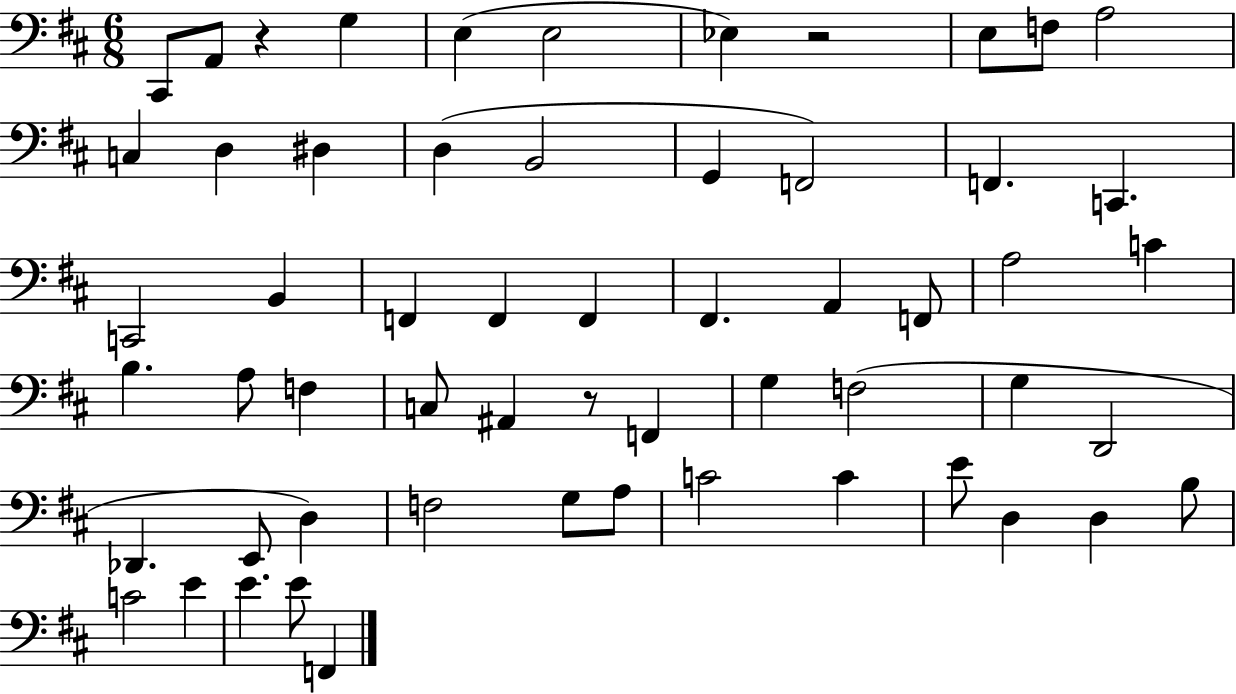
{
  \clef bass
  \numericTimeSignature
  \time 6/8
  \key d \major
  cis,8 a,8 r4 g4 | e4( e2 | ees4) r2 | e8 f8 a2 | \break c4 d4 dis4 | d4( b,2 | g,4 f,2) | f,4. c,4. | \break c,2 b,4 | f,4 f,4 f,4 | fis,4. a,4 f,8 | a2 c'4 | \break b4. a8 f4 | c8 ais,4 r8 f,4 | g4 f2( | g4 d,2 | \break des,4. e,8 d4) | f2 g8 a8 | c'2 c'4 | e'8 d4 d4 b8 | \break c'2 e'4 | e'4. e'8 f,4 | \bar "|."
}